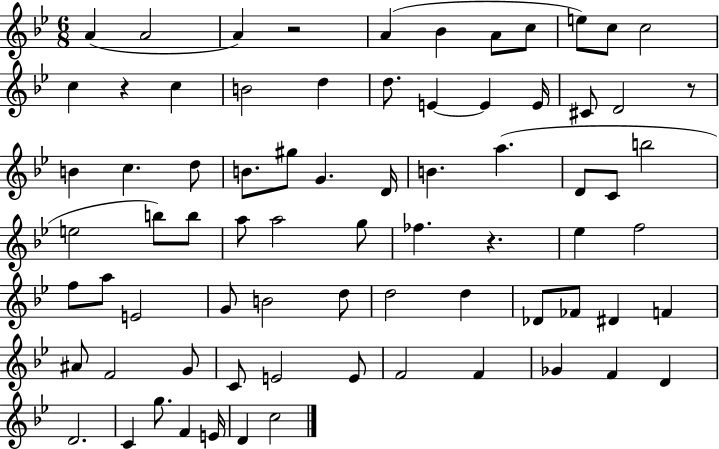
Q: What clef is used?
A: treble